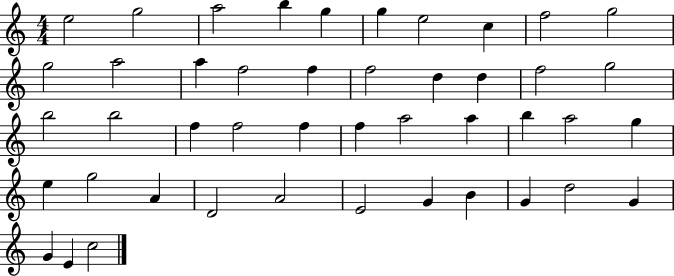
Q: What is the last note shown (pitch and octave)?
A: C5